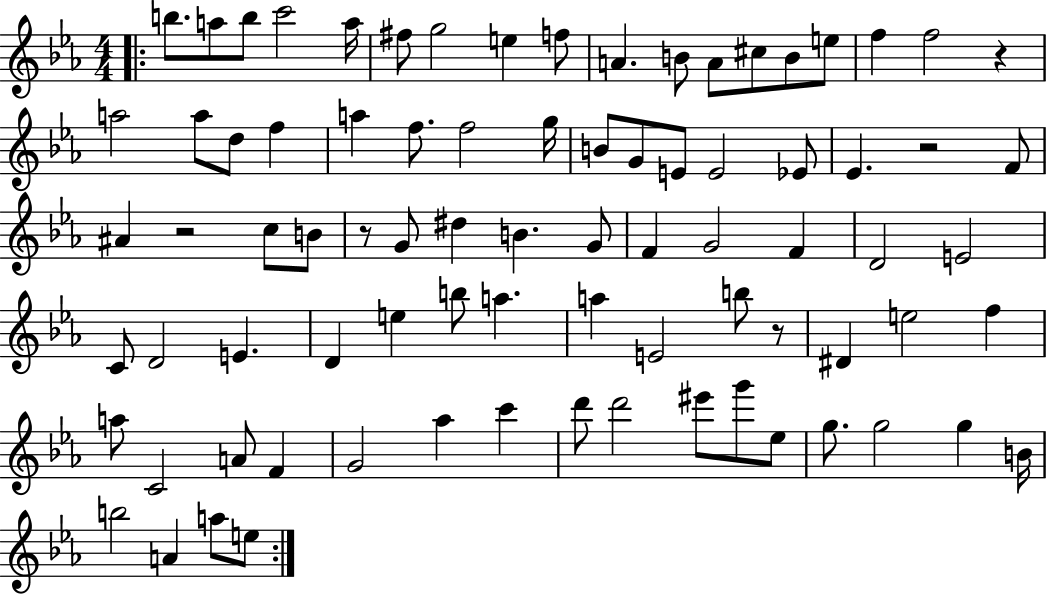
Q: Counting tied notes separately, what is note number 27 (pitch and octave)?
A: G4